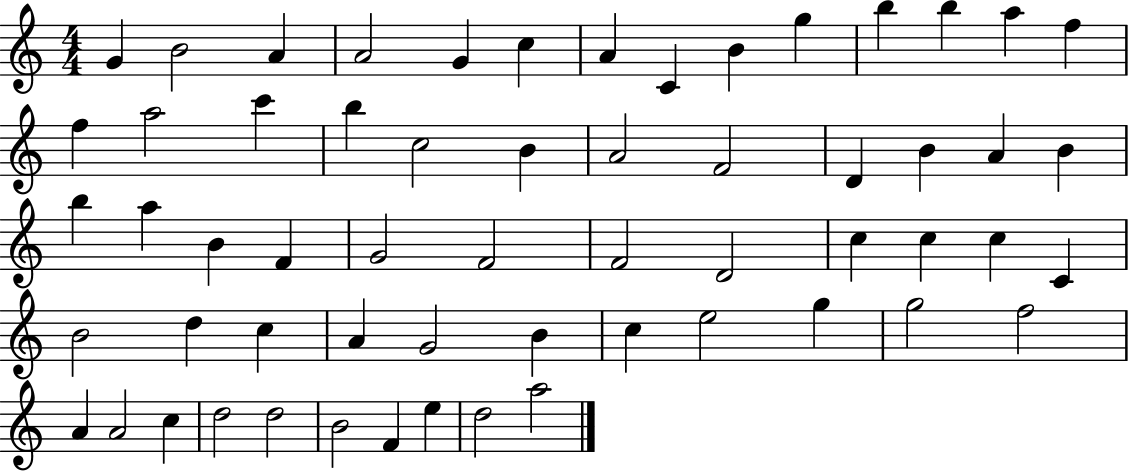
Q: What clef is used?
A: treble